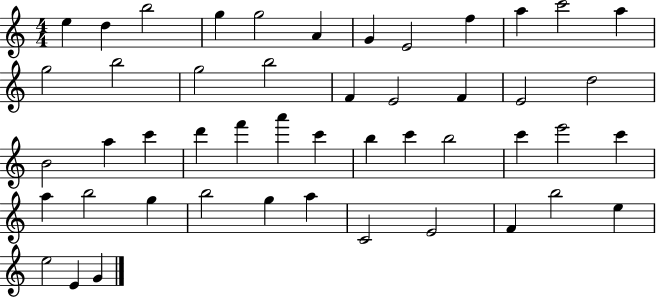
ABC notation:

X:1
T:
M:4/4
L:1/8
K:C
e2 d2 b4 | g2 g4 A2 | G2 E4 f2 | a2 c'4 a2 |
g4 b4 | g4 b4 | F2 E4 F2 | E4 d4 |
B4 a2 c'2 | d'2 f'2 a'2 c'2 | b2 c'2 b4 | c'2 e'4 c'2 |
a2 b4 g2 | b4 g2 a2 | C4 E4 | F2 b4 e2 |
e4 E2 G2 |]